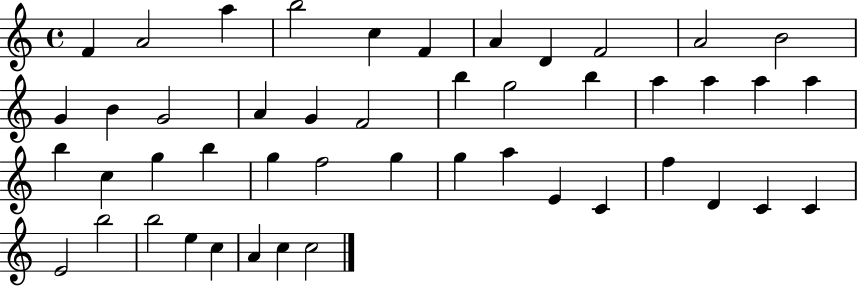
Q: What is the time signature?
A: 4/4